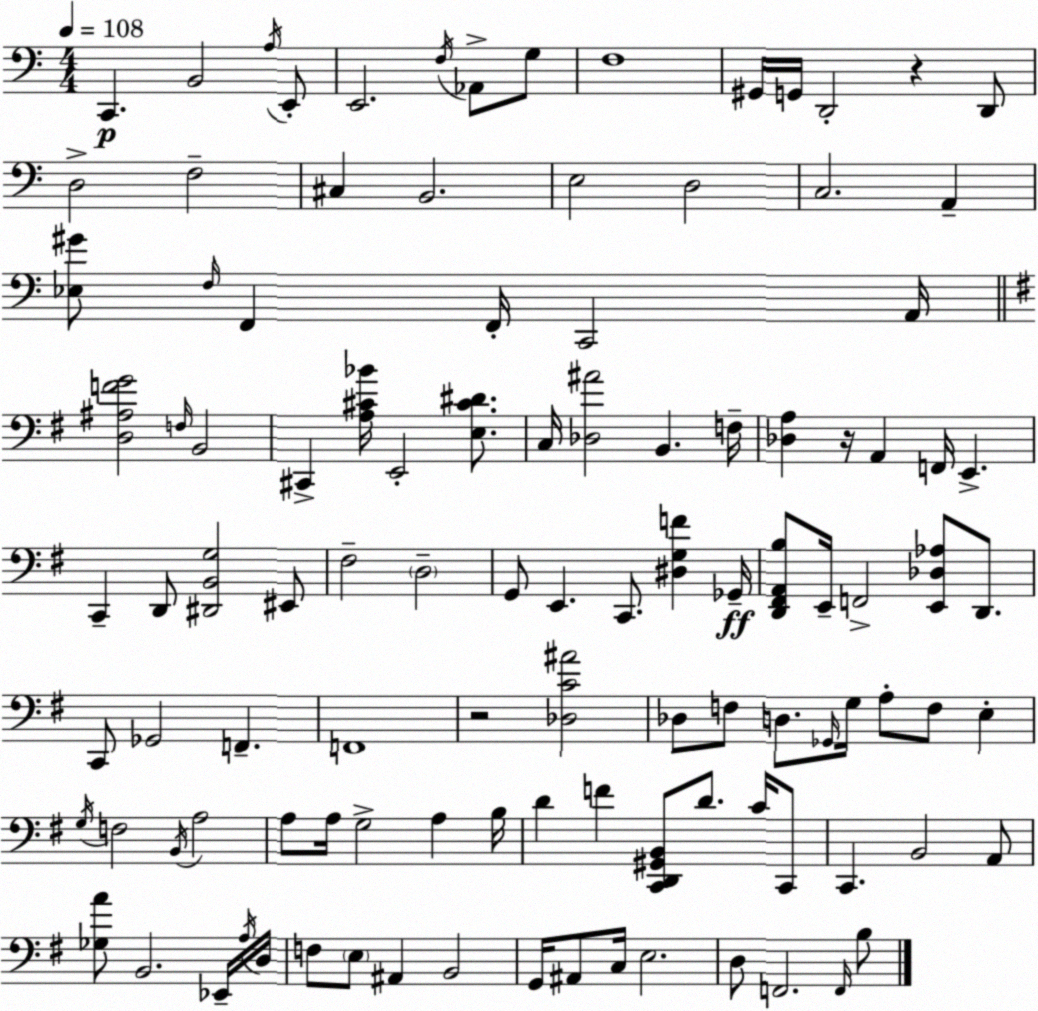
X:1
T:
M:4/4
L:1/8
Q:1/4=108
K:C clef=bass
!p!C,,3 B,,4 {/A,/2} .E,, | E,,6 {/F,/2} !accent!_A,, G, | F,8 | ^G,,/2 =G,,/2 .D,,4 z2 D,, |
!accent!D,4 !tenuto!F,4 | ^C,2 B,,6 | E,4 D,4 | C,6 !tenuto!A,,2 |
[_E,^G] {F,/2} F,,2 .F,,/2 C,,4 A,,/2 ||
K:G clef=bass
[D,^A,=FG]4 {=F,/2} B,,4 | !accent!^C,,2 [A,^C_B]/2 .E,,4 [E,^C^D]3/2 | C,/2 [_D,^A]4 B,,3 !tenuto!=F,/2 | [_D,A,]2 z/2 A,,2 =F,,/2 !accent!E,,3 |
!tenuto!C,,2 D,, [^D,,B,,G,]4 ^E,, | !tenuto!F,4 !tenuto!D,4 | G,, E,,3 C,,3/2 [^D,G,=F]2 !ff!!tenuto!_G,,/2 | [D,,F,,A,,B,] !tenuto!E,,/2 !accent!=F,,4 [E,,_D,_A,] =D,,3/2 |
C,, _G,,4 !tenuto!=F,,3 | =F,,8 | z4 [_D,C^A]4 | _D, =F, =D,3/2 {_G,,/2} =G,/2 .A, =F, .E,2 |
{/G,/2} =F,4 {/B,,/2} A,4 | A, A,/2 !accent!G,4 A,2 B,/2 | D2 =F2 [C,,D,,^G,,B,,] D3/2 C/2 C,, | C,,3 B,,4 A,, |
[_G,A] B,,6 !tenuto!_E,,/2 {/A,/2} D,/2 | =F, E, ^A,,2 B,,4 | G,,/2 ^A,, C,/2 E,6 | D, =F,,6 {=F,,/2} B, |]